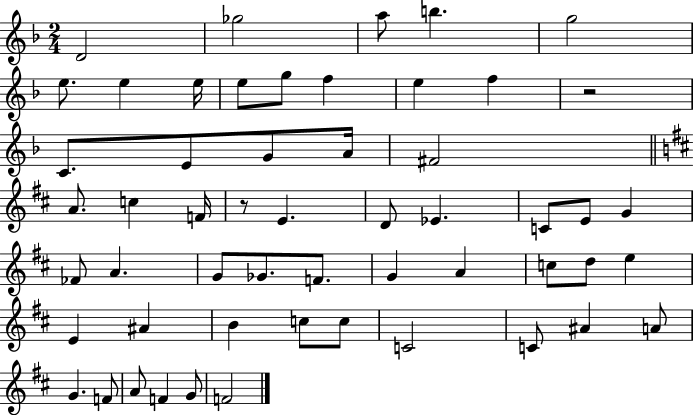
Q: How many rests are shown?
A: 2